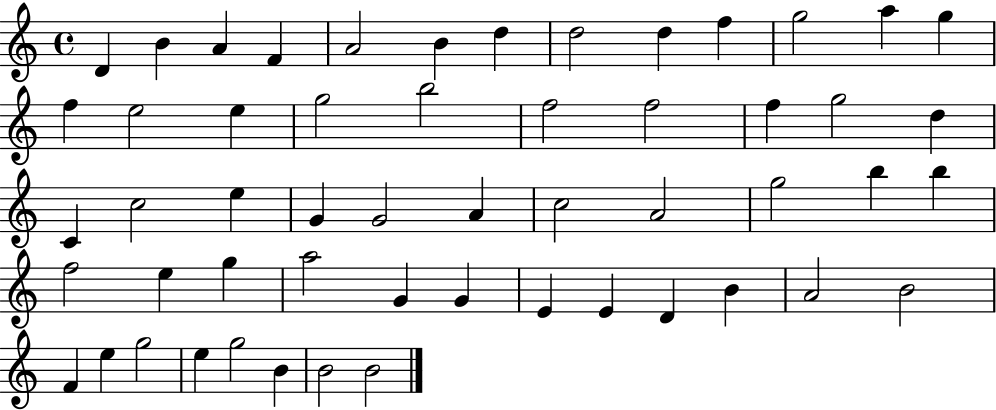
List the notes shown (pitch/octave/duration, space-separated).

D4/q B4/q A4/q F4/q A4/h B4/q D5/q D5/h D5/q F5/q G5/h A5/q G5/q F5/q E5/h E5/q G5/h B5/h F5/h F5/h F5/q G5/h D5/q C4/q C5/h E5/q G4/q G4/h A4/q C5/h A4/h G5/h B5/q B5/q F5/h E5/q G5/q A5/h G4/q G4/q E4/q E4/q D4/q B4/q A4/h B4/h F4/q E5/q G5/h E5/q G5/h B4/q B4/h B4/h